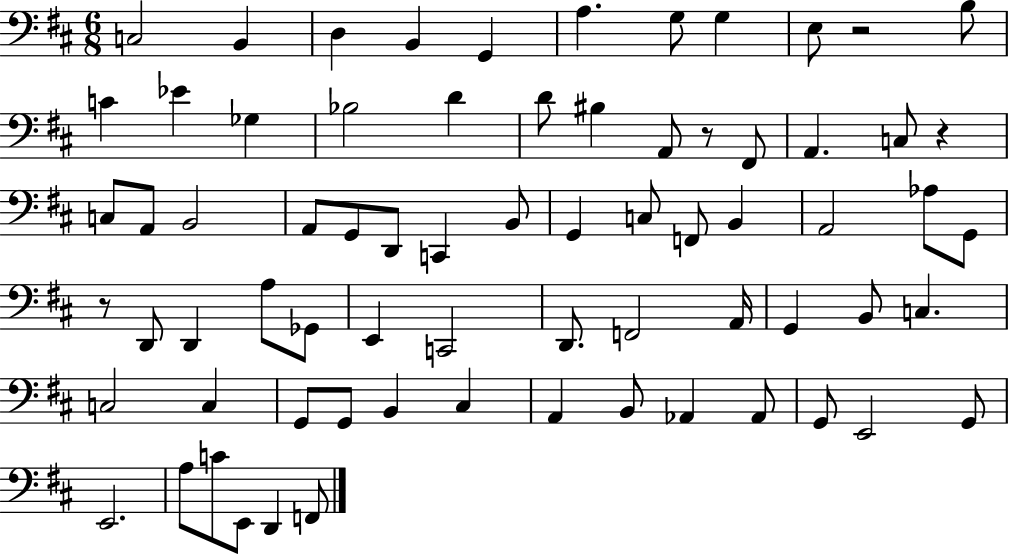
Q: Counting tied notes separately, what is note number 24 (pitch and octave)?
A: B2